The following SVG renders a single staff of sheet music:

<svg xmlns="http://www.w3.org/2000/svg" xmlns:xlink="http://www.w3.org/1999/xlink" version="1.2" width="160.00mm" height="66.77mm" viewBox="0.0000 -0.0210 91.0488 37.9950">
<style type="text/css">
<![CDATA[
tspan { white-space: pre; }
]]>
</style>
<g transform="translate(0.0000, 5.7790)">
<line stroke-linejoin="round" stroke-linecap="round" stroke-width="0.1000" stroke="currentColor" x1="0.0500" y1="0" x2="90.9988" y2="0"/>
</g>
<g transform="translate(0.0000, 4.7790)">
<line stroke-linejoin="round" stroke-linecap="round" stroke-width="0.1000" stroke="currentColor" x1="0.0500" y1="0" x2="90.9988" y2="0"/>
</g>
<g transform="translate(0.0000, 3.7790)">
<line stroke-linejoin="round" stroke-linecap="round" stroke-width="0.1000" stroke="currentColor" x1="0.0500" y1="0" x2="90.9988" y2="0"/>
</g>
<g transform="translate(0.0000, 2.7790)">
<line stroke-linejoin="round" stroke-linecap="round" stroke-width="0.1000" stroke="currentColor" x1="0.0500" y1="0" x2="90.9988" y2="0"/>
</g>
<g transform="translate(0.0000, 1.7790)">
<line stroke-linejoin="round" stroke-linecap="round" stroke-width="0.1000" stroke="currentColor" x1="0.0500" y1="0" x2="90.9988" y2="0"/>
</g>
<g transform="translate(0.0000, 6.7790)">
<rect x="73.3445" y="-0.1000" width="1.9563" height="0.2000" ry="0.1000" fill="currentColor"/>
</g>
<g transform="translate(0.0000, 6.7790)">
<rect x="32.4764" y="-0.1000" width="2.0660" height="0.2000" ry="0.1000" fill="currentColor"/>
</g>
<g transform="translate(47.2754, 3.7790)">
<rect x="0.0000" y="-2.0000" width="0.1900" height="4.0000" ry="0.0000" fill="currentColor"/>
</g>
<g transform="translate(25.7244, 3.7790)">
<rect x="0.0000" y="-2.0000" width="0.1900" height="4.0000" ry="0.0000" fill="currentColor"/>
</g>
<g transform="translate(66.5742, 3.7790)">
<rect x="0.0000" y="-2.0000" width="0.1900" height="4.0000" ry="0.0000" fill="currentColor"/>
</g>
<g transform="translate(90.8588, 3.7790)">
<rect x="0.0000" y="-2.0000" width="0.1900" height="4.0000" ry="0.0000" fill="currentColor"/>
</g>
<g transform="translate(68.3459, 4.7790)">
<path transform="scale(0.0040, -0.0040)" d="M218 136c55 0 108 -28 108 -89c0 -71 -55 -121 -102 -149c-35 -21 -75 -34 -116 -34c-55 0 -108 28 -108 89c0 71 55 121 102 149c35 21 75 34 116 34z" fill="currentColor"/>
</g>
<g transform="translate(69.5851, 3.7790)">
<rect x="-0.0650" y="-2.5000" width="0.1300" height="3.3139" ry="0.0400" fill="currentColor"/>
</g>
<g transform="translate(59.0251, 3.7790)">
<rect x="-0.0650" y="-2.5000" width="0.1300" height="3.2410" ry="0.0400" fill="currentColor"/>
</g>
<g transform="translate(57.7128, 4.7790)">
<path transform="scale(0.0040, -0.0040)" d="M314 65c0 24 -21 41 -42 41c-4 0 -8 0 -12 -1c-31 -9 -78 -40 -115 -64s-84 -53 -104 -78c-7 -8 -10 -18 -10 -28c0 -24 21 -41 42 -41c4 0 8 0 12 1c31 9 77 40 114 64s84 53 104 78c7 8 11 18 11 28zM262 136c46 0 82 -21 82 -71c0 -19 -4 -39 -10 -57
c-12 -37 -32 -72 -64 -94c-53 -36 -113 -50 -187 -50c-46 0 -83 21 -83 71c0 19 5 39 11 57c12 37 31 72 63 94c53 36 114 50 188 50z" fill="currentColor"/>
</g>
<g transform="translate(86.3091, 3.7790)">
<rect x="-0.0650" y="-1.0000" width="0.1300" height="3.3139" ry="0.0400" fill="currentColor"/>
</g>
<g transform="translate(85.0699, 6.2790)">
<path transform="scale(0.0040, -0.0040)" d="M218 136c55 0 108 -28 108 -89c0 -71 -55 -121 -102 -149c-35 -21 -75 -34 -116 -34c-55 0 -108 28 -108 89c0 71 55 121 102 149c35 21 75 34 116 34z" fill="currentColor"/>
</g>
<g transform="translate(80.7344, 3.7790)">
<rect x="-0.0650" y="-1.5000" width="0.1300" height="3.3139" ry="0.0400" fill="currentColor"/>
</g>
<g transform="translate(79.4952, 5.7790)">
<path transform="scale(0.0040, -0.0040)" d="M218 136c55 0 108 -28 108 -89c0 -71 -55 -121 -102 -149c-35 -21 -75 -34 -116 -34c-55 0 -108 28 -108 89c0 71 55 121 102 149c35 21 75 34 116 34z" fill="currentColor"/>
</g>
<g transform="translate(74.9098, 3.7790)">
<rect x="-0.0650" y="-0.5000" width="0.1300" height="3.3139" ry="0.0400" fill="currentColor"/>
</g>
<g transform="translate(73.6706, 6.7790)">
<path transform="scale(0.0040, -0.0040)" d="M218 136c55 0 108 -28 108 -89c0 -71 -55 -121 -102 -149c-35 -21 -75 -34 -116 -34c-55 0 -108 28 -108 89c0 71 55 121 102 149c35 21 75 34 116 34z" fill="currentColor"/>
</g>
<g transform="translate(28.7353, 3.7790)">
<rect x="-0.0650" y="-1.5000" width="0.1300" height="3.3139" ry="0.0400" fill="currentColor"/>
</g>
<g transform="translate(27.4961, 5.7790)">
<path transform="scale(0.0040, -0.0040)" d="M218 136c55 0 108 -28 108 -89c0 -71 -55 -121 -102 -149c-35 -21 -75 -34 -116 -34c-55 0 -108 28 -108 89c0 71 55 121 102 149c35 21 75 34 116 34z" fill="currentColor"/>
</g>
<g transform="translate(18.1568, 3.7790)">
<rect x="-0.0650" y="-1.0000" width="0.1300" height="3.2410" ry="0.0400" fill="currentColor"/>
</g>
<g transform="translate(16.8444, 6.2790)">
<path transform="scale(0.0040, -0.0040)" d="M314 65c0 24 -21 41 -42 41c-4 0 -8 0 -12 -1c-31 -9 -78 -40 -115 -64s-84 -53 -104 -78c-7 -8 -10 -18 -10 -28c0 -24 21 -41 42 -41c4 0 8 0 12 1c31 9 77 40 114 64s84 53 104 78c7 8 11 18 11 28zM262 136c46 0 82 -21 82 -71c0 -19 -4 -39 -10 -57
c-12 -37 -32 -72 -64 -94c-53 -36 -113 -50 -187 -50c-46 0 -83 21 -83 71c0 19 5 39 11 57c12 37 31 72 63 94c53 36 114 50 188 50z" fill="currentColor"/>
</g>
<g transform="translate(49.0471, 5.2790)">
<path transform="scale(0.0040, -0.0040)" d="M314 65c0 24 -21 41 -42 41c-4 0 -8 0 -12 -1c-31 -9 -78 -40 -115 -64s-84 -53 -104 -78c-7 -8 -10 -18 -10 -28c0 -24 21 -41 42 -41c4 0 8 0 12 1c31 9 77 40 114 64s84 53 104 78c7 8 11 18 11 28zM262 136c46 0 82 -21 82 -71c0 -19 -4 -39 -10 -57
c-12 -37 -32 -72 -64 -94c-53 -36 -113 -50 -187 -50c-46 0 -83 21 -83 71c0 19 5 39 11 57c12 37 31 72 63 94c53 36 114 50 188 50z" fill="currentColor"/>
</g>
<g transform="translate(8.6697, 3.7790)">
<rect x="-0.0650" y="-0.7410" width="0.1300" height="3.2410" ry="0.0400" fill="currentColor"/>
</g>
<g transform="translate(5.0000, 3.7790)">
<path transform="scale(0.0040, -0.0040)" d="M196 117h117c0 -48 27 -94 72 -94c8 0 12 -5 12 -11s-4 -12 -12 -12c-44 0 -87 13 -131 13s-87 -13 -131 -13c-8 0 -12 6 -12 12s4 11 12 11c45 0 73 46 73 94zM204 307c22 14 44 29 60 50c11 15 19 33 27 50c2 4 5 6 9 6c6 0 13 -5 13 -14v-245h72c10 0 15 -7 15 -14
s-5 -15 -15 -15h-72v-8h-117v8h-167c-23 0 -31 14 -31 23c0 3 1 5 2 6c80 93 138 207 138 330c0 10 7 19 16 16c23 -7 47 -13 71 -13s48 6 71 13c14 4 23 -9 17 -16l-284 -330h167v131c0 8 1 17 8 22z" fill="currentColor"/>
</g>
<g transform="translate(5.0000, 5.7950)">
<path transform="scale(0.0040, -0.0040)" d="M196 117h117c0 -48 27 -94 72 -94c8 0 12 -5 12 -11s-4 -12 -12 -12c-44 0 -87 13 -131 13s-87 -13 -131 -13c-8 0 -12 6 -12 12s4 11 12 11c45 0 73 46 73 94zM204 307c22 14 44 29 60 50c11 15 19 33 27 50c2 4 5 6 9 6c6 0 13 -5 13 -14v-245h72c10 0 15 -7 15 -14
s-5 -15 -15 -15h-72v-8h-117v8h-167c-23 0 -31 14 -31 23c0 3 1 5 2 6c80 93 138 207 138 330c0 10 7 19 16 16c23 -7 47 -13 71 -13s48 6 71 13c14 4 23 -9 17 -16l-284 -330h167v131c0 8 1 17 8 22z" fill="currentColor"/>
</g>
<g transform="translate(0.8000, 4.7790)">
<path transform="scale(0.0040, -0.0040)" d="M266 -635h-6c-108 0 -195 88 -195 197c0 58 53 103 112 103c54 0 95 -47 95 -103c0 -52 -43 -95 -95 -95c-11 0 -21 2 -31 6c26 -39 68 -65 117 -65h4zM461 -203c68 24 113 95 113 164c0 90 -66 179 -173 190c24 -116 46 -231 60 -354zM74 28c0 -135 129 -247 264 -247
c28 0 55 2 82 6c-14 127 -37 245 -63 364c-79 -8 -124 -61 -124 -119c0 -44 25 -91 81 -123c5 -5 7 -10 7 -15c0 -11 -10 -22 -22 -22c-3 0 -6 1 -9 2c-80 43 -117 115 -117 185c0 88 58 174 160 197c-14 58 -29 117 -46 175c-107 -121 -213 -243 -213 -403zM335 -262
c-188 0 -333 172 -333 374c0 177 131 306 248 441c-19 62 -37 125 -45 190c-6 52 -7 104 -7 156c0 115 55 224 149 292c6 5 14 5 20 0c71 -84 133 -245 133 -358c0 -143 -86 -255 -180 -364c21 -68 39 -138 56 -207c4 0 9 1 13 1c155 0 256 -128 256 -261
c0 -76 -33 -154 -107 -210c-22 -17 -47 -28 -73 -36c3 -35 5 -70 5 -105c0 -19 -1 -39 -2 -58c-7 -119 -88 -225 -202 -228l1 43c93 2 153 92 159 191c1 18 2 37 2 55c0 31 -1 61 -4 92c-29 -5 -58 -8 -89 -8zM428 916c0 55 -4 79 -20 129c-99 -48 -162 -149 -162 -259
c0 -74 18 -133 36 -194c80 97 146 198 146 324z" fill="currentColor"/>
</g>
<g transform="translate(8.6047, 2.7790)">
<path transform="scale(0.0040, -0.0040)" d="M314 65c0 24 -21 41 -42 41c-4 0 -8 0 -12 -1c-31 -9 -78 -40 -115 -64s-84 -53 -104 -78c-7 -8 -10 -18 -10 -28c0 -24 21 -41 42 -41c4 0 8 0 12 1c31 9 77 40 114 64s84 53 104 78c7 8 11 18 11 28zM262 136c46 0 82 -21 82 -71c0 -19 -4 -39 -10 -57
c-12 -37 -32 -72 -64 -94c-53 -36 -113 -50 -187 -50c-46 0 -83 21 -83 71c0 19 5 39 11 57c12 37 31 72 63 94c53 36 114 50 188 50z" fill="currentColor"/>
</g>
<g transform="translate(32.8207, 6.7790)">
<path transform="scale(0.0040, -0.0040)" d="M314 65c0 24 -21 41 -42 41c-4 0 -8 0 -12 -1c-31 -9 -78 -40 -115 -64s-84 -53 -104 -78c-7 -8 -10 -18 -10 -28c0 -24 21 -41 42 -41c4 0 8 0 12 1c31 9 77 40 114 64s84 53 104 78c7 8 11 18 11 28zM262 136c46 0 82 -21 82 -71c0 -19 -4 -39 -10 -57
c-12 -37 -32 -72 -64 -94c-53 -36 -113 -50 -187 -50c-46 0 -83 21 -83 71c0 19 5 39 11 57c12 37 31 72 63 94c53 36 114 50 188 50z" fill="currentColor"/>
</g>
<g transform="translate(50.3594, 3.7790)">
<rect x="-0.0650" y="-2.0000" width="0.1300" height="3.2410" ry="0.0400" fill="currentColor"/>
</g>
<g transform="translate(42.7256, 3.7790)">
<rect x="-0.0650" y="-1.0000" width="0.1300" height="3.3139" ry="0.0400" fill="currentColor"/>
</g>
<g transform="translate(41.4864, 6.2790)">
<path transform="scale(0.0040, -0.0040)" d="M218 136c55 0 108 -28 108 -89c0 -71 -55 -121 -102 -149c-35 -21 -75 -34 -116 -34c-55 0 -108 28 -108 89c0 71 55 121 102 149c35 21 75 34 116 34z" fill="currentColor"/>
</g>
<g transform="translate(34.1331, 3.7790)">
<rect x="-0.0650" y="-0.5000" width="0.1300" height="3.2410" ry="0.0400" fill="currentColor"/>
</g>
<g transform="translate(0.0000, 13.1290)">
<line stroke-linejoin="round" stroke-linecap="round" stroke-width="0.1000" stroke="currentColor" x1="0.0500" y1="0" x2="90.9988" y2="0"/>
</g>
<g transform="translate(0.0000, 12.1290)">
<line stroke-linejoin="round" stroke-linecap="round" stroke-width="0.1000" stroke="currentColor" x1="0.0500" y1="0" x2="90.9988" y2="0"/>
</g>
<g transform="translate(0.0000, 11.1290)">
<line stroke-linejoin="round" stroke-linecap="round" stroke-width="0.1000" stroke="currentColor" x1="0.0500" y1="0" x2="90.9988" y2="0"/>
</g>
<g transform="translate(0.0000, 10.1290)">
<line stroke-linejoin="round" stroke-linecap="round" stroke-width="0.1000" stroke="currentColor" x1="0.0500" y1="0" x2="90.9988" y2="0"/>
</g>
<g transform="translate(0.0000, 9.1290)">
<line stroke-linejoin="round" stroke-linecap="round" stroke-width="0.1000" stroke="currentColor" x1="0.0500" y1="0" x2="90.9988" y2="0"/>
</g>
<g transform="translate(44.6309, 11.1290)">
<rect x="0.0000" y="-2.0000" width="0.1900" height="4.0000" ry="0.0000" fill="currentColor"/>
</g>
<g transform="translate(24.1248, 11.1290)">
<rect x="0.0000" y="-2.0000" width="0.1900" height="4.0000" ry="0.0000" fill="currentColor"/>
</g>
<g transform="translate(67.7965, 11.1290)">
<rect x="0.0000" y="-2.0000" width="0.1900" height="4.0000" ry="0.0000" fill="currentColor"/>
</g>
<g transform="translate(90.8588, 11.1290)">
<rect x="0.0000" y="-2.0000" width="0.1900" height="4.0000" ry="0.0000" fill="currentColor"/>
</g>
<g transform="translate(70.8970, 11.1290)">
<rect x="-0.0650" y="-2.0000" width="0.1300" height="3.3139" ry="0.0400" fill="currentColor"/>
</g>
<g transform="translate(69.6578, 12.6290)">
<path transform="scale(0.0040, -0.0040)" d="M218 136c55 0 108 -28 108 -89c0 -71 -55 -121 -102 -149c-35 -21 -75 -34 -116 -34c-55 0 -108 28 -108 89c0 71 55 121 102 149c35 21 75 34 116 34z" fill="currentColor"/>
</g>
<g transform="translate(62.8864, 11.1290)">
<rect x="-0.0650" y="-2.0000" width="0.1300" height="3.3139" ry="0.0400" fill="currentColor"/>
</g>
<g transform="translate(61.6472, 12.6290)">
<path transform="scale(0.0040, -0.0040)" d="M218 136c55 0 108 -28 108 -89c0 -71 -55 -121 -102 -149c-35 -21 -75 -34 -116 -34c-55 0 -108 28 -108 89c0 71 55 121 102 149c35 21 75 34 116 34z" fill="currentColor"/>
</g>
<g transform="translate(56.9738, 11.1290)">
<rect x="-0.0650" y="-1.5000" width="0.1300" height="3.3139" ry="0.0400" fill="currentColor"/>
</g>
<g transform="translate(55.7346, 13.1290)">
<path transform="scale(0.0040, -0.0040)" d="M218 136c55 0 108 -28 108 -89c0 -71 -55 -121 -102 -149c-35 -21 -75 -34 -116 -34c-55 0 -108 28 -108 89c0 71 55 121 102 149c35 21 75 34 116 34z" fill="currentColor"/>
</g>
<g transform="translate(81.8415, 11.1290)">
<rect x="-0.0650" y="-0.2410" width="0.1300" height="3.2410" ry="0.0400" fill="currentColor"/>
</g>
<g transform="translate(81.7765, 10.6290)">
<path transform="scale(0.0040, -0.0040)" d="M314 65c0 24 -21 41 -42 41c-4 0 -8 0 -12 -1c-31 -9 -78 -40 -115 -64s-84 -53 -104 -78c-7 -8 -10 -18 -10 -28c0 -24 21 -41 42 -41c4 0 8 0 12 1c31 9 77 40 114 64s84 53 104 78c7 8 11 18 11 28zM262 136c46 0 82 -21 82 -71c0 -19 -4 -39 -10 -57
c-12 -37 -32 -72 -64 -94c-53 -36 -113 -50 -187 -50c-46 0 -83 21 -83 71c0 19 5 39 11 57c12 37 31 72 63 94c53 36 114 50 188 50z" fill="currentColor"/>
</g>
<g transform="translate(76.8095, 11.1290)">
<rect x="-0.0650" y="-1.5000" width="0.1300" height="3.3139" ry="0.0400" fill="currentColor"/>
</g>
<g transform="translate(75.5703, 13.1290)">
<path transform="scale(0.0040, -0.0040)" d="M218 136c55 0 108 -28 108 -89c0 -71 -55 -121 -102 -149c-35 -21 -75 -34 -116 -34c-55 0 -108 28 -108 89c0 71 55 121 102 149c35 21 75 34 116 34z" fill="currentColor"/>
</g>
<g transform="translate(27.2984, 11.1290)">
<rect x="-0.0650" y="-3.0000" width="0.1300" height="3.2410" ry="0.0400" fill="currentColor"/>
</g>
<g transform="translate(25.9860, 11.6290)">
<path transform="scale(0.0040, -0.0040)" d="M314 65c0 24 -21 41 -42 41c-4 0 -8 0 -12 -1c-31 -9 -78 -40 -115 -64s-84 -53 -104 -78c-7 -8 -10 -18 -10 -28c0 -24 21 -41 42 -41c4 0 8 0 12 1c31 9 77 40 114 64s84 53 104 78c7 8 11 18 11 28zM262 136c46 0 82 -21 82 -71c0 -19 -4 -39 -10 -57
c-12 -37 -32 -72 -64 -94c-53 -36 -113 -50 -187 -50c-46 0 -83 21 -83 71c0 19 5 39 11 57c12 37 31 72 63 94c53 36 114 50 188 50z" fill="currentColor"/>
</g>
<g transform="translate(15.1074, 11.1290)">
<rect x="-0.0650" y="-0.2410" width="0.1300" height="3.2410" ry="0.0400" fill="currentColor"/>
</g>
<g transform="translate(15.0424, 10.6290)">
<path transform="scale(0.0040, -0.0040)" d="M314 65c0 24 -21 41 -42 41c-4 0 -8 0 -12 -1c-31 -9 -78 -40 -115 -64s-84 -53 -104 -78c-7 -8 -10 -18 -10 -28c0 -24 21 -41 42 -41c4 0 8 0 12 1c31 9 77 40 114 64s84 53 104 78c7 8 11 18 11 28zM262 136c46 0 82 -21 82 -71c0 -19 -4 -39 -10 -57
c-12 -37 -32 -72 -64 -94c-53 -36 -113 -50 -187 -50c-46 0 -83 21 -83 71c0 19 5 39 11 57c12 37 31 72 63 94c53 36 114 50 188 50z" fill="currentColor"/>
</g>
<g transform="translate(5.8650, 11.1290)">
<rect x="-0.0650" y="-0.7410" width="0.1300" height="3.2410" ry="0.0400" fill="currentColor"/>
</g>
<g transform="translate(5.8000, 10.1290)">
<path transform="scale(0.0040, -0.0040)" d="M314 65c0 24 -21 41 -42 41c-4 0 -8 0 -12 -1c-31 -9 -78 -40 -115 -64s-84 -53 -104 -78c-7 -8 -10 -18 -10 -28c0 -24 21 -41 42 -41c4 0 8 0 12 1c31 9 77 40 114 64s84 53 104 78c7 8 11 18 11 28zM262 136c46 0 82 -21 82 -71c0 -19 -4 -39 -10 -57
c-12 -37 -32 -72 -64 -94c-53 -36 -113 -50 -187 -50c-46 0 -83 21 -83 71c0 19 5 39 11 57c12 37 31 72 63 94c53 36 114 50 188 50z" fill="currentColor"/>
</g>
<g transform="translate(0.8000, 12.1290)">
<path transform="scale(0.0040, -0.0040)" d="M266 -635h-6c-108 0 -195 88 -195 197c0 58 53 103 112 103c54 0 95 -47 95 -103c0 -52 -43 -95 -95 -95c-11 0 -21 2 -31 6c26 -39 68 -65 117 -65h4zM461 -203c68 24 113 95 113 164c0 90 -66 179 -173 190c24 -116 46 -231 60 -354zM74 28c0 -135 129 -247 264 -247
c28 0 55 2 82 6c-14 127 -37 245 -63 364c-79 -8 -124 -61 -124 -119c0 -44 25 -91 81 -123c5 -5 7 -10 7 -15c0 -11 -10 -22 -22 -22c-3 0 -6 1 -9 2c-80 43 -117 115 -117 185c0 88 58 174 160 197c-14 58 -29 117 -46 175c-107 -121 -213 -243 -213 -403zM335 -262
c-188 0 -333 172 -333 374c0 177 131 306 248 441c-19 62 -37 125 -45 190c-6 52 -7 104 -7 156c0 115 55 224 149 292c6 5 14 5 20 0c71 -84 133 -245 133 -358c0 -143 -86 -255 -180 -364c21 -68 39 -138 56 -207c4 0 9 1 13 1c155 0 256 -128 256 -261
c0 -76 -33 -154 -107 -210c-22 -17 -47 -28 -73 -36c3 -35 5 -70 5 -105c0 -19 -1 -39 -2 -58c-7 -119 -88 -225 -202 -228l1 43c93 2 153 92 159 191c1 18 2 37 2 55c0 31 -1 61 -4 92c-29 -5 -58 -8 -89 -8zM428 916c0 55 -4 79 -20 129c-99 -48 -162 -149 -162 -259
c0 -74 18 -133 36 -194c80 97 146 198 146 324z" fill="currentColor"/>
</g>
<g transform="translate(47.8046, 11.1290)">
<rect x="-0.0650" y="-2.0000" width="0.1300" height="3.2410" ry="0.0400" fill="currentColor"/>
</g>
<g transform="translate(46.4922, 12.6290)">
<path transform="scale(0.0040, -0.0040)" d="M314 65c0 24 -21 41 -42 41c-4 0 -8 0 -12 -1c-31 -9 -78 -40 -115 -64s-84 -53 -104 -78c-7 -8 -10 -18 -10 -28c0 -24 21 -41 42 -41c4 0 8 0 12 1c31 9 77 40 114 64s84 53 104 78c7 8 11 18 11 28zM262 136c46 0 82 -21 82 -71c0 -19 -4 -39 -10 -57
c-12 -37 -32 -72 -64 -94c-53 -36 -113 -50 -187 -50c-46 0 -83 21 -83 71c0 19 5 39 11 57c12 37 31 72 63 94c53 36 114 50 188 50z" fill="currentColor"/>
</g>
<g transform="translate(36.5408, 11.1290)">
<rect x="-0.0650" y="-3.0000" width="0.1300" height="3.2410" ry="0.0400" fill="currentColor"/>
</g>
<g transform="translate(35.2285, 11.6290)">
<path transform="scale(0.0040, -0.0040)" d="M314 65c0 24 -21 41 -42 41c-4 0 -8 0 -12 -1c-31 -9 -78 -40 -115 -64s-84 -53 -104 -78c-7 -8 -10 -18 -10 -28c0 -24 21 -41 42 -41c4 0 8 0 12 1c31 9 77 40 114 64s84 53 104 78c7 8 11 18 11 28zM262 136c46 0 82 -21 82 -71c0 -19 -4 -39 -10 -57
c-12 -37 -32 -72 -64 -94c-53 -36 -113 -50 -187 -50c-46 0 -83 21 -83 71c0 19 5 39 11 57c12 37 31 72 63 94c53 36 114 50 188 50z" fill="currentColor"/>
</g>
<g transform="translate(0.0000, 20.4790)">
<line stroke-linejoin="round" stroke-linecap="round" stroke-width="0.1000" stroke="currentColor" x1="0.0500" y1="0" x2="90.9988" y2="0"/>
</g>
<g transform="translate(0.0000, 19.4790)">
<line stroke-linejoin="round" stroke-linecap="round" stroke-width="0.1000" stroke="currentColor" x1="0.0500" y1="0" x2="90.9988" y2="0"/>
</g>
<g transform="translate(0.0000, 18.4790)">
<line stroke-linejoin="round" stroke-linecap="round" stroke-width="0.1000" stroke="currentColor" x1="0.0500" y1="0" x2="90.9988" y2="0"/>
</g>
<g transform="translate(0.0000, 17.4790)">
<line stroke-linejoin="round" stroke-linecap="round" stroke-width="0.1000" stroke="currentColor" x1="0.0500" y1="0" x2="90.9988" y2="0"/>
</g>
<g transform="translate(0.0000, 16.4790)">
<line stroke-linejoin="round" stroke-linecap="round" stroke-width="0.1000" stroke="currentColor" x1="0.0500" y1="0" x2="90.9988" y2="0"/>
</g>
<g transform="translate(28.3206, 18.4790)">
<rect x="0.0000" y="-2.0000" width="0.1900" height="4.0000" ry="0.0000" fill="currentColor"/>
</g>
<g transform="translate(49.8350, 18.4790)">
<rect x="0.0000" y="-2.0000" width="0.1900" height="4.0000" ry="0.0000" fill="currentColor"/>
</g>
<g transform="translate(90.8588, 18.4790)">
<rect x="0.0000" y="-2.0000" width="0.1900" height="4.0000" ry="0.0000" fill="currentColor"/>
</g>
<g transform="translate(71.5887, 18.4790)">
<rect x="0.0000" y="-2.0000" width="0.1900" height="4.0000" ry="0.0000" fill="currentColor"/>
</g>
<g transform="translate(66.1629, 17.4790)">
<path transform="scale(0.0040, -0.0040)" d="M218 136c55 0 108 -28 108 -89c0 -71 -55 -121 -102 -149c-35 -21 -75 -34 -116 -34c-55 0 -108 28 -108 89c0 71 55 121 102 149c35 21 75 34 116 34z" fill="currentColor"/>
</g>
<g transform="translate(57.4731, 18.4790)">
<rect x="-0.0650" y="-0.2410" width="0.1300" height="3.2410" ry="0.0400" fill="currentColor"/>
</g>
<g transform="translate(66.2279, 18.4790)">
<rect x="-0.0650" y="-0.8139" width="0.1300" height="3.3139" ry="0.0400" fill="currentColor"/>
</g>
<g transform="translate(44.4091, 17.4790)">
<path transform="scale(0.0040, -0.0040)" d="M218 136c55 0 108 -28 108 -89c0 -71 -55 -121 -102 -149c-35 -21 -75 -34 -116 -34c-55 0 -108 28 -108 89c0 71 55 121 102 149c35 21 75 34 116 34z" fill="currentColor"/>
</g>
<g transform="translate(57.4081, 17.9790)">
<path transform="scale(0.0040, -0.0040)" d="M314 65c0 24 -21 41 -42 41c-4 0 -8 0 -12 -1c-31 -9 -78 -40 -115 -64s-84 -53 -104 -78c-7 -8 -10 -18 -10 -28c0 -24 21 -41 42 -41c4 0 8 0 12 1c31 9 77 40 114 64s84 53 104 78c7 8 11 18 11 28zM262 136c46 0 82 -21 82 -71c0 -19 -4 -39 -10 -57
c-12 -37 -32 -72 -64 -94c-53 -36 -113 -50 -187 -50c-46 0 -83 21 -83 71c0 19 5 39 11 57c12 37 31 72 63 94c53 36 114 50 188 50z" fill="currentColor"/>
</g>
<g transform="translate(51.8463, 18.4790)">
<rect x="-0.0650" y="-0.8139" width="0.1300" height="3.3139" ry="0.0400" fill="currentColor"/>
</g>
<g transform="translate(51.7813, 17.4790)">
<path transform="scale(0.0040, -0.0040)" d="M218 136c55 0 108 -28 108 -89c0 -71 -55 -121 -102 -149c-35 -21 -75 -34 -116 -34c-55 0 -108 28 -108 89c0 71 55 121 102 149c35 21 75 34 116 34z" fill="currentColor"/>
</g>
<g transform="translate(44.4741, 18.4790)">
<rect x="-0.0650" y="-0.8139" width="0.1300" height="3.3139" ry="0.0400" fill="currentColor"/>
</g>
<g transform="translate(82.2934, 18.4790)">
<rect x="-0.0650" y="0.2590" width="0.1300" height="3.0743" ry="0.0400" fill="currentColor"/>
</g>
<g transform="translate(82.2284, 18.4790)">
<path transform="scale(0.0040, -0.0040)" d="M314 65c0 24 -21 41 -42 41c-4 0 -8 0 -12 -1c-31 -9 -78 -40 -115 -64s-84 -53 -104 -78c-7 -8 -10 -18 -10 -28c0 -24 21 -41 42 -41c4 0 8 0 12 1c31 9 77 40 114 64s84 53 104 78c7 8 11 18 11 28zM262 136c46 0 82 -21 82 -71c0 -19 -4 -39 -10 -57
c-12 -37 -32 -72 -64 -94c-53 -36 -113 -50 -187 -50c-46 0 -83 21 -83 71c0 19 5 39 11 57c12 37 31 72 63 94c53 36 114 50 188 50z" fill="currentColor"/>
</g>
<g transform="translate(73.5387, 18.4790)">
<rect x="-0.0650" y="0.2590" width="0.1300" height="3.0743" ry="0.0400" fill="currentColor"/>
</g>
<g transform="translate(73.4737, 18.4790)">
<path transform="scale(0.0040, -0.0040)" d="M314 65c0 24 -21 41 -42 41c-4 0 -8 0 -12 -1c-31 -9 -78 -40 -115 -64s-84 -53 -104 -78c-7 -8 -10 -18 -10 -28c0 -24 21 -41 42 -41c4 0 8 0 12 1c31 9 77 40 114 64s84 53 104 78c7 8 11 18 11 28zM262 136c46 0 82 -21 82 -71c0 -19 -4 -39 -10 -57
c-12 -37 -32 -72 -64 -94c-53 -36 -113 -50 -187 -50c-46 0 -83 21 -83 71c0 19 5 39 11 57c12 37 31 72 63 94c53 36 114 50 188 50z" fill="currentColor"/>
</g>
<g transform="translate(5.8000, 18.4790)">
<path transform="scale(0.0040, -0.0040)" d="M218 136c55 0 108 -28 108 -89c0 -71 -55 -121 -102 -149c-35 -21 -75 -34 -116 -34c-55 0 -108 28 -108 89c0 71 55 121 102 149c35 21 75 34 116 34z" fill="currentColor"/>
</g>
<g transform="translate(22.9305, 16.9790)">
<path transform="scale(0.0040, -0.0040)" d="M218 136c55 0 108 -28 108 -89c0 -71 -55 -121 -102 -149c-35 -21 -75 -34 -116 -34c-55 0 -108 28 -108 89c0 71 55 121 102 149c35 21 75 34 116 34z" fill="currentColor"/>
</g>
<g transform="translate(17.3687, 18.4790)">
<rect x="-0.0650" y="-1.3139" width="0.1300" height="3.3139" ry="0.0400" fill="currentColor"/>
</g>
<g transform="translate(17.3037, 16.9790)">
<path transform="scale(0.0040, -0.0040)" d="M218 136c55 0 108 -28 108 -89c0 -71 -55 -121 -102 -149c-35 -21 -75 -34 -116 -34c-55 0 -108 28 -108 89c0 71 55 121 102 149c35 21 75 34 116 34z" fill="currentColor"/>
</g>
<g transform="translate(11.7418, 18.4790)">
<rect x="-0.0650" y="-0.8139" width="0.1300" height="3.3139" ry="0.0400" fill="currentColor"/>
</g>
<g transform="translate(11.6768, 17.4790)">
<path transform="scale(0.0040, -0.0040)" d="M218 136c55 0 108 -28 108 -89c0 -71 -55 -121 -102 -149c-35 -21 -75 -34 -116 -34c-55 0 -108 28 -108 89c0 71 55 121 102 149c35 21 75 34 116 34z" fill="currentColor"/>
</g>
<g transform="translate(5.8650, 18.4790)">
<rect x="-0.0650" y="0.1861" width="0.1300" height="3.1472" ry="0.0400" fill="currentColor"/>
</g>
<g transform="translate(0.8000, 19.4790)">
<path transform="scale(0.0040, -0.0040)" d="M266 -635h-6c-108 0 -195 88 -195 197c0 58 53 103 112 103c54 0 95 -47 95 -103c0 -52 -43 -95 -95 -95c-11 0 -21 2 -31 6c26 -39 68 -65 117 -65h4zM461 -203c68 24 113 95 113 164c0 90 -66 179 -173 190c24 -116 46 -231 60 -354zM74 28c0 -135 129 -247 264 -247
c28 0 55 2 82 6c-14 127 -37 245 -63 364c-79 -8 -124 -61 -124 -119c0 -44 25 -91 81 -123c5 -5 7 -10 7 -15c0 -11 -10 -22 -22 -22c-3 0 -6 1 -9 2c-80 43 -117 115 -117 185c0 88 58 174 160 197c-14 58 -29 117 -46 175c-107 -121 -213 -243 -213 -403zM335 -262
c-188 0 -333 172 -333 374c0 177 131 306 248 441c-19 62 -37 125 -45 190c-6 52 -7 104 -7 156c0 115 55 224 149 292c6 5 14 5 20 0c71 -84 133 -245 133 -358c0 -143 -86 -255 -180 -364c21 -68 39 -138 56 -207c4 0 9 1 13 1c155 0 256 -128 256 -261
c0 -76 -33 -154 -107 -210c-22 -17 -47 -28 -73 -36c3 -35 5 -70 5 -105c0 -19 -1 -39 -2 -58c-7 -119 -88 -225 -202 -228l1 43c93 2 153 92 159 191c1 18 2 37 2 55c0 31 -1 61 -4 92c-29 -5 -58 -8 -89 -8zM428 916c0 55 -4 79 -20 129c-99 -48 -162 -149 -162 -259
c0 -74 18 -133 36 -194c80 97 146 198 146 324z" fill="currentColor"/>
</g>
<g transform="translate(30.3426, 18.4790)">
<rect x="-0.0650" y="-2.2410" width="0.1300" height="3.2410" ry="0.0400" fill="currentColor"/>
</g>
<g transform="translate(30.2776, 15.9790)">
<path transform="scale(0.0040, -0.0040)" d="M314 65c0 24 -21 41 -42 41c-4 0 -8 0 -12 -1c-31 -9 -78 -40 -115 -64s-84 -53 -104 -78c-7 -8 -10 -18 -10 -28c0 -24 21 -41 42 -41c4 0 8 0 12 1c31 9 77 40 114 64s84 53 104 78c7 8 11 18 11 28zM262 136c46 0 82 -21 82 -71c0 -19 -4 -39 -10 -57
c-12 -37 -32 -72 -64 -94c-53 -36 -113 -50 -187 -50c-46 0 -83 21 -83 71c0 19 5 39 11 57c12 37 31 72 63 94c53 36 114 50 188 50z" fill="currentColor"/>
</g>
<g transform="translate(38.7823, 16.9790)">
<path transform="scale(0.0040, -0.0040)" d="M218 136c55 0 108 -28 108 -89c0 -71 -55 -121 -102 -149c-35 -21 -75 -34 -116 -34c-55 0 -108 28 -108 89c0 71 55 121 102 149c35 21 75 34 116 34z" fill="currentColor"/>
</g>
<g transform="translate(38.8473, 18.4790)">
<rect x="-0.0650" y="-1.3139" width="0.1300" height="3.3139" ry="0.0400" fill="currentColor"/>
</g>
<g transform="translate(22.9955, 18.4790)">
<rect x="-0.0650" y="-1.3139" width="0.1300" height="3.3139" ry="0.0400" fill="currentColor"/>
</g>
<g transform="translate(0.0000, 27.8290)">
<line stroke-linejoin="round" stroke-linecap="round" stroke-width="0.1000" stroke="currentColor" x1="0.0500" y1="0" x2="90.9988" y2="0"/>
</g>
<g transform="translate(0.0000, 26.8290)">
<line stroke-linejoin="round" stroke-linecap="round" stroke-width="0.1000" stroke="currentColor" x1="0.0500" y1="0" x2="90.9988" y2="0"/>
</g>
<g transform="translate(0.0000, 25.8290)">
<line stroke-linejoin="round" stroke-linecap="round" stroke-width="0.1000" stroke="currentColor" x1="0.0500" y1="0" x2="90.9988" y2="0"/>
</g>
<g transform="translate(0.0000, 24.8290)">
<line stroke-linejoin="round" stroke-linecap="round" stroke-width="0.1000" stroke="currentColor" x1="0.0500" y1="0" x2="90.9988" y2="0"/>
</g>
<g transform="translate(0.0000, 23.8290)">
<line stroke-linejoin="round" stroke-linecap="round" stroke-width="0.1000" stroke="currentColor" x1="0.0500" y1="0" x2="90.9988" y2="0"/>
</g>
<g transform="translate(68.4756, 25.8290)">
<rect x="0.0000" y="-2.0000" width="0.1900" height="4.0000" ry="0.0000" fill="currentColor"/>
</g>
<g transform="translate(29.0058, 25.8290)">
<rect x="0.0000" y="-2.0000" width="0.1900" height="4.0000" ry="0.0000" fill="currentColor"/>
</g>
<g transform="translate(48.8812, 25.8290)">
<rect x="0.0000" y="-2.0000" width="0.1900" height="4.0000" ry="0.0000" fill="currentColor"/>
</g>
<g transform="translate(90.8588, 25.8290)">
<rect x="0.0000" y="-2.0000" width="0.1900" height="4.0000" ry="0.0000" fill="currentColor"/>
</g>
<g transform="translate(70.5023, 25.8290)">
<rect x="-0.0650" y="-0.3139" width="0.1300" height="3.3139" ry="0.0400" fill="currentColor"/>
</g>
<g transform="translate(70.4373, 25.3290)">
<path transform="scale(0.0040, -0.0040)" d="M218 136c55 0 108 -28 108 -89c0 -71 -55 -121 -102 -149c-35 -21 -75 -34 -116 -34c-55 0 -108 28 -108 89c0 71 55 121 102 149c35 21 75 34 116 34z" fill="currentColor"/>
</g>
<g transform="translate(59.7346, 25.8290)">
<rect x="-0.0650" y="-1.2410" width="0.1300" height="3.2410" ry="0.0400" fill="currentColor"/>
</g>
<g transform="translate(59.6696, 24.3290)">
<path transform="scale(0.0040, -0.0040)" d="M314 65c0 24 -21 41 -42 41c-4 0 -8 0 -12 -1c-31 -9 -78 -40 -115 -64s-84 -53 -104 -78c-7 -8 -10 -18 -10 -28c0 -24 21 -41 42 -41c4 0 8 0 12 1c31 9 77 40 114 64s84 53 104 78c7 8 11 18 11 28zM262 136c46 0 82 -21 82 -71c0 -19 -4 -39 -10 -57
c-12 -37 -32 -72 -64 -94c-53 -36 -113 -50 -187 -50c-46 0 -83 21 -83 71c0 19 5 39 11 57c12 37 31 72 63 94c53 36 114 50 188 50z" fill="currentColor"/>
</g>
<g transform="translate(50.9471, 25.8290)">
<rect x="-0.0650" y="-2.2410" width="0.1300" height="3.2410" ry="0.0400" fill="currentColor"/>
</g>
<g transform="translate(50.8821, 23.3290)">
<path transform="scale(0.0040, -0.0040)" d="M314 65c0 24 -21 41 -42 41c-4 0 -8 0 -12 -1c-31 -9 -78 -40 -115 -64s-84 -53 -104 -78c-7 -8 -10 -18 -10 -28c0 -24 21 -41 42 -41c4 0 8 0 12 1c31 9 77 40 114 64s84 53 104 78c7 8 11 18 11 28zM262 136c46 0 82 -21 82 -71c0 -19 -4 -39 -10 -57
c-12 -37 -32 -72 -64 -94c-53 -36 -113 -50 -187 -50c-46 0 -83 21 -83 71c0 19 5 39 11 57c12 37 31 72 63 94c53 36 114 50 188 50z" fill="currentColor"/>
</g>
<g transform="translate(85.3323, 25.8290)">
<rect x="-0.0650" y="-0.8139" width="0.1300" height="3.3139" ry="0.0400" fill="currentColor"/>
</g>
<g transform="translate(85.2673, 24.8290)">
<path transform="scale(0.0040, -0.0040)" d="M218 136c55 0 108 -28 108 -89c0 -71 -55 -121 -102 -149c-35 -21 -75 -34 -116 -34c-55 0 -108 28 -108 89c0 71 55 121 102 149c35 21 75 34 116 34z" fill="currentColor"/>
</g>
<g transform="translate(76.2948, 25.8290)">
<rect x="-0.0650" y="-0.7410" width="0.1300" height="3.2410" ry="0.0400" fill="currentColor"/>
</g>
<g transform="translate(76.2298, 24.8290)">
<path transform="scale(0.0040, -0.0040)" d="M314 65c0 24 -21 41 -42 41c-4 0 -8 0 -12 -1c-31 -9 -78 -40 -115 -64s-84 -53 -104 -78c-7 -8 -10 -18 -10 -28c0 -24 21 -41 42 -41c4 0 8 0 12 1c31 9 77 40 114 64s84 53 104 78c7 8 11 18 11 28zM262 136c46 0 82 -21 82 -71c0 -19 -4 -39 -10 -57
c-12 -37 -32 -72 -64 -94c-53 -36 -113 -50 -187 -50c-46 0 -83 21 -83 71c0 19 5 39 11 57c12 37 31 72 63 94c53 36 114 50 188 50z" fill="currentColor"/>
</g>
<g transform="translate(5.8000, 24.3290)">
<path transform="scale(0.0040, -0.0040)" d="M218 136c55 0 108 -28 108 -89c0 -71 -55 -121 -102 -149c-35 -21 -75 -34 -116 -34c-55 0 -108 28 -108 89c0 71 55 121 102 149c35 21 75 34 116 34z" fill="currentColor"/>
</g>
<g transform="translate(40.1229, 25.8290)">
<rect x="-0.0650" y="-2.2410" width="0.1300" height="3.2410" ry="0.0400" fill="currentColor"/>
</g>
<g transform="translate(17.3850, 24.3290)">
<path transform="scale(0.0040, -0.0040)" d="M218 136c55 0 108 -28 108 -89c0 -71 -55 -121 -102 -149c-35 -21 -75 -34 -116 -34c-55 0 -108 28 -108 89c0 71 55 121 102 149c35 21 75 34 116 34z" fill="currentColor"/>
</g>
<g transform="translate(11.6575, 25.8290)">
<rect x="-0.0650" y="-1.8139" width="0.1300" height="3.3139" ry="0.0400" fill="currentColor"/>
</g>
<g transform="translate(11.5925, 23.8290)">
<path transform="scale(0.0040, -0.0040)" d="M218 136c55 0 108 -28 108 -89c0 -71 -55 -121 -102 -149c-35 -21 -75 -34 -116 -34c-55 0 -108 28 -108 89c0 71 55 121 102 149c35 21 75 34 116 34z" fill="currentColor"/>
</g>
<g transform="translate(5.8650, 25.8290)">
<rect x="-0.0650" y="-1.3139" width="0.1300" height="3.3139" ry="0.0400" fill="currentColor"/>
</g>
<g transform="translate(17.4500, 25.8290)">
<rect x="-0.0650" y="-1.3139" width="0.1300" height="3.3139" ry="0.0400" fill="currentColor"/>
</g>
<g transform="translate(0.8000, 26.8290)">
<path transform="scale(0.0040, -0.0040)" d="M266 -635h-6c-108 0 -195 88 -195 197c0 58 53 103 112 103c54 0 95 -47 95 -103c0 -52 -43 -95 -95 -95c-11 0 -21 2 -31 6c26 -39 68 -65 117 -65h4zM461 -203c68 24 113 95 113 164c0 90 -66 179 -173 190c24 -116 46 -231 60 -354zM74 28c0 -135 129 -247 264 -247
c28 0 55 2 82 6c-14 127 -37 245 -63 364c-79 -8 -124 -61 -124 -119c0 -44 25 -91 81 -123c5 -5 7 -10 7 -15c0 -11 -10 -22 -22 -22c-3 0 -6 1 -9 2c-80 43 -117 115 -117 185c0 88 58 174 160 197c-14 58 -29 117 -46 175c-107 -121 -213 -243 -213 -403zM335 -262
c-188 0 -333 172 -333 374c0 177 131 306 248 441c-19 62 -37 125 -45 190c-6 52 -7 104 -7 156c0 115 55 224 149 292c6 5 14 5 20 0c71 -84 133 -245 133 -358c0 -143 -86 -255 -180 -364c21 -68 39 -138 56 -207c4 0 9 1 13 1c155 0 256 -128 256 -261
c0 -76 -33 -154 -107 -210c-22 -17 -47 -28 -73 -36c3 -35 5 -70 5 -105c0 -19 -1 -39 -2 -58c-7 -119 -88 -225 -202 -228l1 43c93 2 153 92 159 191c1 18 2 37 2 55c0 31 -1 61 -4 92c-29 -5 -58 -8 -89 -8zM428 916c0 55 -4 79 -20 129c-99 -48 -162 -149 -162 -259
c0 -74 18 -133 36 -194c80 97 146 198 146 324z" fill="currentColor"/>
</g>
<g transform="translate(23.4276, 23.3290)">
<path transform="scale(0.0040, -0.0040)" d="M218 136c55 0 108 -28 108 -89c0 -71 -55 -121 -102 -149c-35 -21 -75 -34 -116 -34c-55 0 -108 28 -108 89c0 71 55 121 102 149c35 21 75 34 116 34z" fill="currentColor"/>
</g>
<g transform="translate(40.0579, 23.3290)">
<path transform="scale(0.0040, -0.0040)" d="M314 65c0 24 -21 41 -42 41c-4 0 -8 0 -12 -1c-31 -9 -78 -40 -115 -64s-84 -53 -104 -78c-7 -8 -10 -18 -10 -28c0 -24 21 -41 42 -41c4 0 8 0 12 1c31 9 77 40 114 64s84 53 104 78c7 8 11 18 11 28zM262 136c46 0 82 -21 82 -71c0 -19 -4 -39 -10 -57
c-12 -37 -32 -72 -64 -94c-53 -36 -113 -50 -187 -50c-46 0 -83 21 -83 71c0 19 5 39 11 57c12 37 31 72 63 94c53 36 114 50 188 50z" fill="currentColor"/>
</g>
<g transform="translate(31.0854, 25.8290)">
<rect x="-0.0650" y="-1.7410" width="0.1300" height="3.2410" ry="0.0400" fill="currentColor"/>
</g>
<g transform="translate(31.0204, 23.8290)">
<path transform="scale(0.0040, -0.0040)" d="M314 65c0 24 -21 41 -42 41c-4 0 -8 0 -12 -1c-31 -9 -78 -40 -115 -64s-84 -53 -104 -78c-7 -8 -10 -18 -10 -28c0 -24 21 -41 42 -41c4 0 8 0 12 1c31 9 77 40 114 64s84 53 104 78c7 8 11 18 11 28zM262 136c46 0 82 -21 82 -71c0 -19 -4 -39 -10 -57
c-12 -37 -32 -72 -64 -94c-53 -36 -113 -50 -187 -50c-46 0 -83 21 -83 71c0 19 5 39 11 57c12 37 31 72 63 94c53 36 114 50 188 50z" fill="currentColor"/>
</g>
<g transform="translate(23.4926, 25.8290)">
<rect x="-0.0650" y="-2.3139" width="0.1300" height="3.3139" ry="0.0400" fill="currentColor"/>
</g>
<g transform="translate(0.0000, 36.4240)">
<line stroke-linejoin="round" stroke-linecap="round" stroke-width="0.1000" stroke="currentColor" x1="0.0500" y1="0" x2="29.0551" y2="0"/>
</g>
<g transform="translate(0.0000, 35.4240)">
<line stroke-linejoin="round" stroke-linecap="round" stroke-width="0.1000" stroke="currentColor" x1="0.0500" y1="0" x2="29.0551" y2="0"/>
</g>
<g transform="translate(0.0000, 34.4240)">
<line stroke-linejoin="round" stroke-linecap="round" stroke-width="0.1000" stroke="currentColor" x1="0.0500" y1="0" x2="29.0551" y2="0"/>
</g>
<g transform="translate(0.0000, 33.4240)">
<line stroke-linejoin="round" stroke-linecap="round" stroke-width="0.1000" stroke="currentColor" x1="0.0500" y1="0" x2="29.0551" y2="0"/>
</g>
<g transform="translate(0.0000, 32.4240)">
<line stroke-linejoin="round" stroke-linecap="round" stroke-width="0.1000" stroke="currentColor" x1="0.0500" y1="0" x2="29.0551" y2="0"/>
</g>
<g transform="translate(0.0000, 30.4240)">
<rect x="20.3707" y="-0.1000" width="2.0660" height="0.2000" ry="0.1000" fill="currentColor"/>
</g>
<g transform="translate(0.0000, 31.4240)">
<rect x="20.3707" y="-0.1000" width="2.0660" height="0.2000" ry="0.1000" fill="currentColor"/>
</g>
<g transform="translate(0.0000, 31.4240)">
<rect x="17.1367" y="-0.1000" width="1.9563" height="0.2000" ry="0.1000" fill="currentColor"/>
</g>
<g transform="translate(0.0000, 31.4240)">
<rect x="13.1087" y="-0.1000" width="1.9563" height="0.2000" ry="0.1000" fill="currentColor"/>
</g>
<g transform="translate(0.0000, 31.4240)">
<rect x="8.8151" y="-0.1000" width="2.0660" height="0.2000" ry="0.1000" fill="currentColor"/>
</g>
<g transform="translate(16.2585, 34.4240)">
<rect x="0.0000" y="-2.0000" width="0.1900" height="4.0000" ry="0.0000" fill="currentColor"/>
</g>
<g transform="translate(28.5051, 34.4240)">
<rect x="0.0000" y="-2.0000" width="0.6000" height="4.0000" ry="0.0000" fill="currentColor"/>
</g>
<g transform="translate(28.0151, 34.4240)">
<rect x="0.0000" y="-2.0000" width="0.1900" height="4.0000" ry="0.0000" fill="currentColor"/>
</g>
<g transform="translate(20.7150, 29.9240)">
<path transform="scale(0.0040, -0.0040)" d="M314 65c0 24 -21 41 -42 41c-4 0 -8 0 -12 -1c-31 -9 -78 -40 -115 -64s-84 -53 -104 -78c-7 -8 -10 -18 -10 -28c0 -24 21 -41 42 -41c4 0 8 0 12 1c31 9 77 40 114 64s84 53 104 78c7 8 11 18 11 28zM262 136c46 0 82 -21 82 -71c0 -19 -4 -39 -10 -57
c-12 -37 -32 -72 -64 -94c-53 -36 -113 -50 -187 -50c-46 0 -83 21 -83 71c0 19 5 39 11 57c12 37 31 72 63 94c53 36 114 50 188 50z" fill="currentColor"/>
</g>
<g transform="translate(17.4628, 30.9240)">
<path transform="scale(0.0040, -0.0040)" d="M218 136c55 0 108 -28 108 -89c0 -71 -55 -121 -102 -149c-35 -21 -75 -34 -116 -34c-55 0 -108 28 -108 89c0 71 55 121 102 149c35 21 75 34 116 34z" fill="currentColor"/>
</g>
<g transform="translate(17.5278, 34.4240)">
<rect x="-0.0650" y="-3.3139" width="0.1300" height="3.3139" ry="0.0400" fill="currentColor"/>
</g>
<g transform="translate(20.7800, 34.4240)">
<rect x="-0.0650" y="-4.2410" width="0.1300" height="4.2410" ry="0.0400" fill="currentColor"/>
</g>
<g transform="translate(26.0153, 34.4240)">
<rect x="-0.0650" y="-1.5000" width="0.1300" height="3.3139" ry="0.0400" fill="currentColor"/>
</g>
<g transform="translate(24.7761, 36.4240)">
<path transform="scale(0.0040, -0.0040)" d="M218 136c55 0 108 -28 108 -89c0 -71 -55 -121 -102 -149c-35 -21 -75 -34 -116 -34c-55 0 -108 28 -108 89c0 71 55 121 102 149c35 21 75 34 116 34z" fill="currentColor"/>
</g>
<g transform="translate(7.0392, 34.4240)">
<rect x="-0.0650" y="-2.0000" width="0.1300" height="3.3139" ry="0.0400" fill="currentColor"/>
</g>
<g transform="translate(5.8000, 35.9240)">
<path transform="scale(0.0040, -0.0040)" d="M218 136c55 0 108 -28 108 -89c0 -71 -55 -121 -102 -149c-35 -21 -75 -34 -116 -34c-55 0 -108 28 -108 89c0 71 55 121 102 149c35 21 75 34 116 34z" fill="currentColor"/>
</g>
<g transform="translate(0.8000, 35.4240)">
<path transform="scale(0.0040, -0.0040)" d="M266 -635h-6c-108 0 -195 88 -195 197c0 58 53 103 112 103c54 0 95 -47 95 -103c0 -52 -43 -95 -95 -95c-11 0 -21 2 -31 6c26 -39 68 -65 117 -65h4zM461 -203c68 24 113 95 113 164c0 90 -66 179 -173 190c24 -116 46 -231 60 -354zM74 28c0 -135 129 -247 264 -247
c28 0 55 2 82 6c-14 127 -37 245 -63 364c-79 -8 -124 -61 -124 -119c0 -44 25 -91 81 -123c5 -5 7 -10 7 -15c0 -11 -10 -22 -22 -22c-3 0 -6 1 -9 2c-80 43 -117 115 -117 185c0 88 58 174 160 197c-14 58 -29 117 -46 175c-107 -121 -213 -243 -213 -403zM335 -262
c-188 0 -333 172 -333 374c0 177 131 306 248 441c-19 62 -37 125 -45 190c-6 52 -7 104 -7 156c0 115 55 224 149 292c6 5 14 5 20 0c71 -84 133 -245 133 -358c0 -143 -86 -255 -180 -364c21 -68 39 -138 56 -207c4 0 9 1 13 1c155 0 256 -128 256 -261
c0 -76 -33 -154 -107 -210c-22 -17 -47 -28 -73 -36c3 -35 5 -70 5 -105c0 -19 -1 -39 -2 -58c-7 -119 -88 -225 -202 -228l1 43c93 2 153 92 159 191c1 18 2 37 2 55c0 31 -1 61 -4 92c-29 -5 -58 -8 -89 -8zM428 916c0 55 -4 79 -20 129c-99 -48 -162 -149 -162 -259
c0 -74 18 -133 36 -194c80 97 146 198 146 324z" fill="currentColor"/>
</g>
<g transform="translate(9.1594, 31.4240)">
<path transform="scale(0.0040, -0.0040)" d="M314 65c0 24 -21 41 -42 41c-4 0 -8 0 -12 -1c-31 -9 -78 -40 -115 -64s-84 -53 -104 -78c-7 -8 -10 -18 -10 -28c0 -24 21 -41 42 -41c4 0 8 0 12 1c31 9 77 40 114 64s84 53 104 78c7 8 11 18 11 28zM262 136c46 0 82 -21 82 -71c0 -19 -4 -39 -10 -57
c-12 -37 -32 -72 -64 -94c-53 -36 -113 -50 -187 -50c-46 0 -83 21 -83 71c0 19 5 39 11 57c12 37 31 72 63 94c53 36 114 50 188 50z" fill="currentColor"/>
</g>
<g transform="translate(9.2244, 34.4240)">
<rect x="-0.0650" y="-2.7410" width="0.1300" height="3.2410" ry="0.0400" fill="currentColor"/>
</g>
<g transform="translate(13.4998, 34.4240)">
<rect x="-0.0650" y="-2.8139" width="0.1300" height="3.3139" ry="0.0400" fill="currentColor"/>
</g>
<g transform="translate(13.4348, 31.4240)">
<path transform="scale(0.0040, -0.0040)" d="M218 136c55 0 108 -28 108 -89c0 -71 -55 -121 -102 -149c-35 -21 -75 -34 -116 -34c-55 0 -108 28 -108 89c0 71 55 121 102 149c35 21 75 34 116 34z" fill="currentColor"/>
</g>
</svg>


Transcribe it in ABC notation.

X:1
T:
M:4/4
L:1/8
K:C
d4 D4 | E2 C4 D2 | F4 G4 | G2 C2 E2 D2 |
d4 c4 | A4 A4 | F4 E2 F2 | F2 E2 c4 |
B2 d2 e2 e2 | g4 e2 d2 | d2 c4 d2 | B4 B4 |
e2 f2 e2 g2 | f4 g4 | g4 e4 | c2 d4 d2 |
F2 a4 a2 | b2 d'4 E2 |]